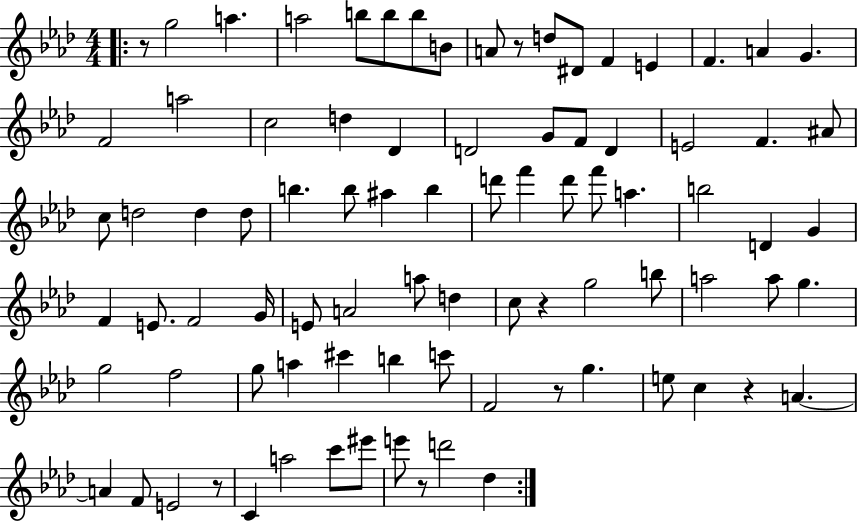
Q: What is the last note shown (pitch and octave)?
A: Db5